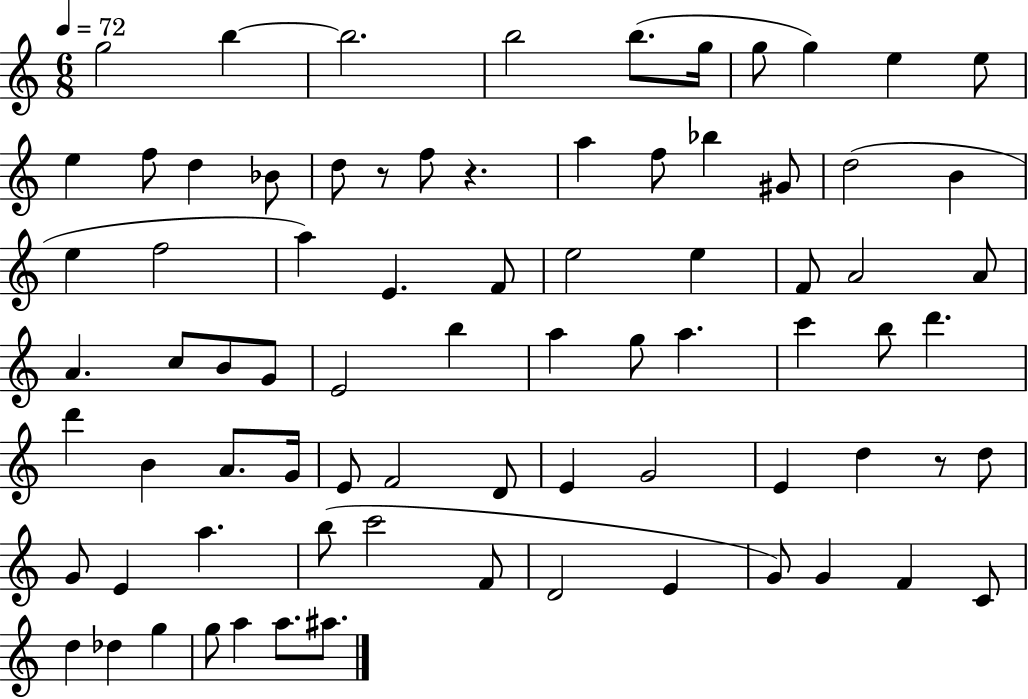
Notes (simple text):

G5/h B5/q B5/h. B5/h B5/e. G5/s G5/e G5/q E5/q E5/e E5/q F5/e D5/q Bb4/e D5/e R/e F5/e R/q. A5/q F5/e Bb5/q G#4/e D5/h B4/q E5/q F5/h A5/q E4/q. F4/e E5/h E5/q F4/e A4/h A4/e A4/q. C5/e B4/e G4/e E4/h B5/q A5/q G5/e A5/q. C6/q B5/e D6/q. D6/q B4/q A4/e. G4/s E4/e F4/h D4/e E4/q G4/h E4/q D5/q R/e D5/e G4/e E4/q A5/q. B5/e C6/h F4/e D4/h E4/q G4/e G4/q F4/q C4/e D5/q Db5/q G5/q G5/e A5/q A5/e. A#5/e.